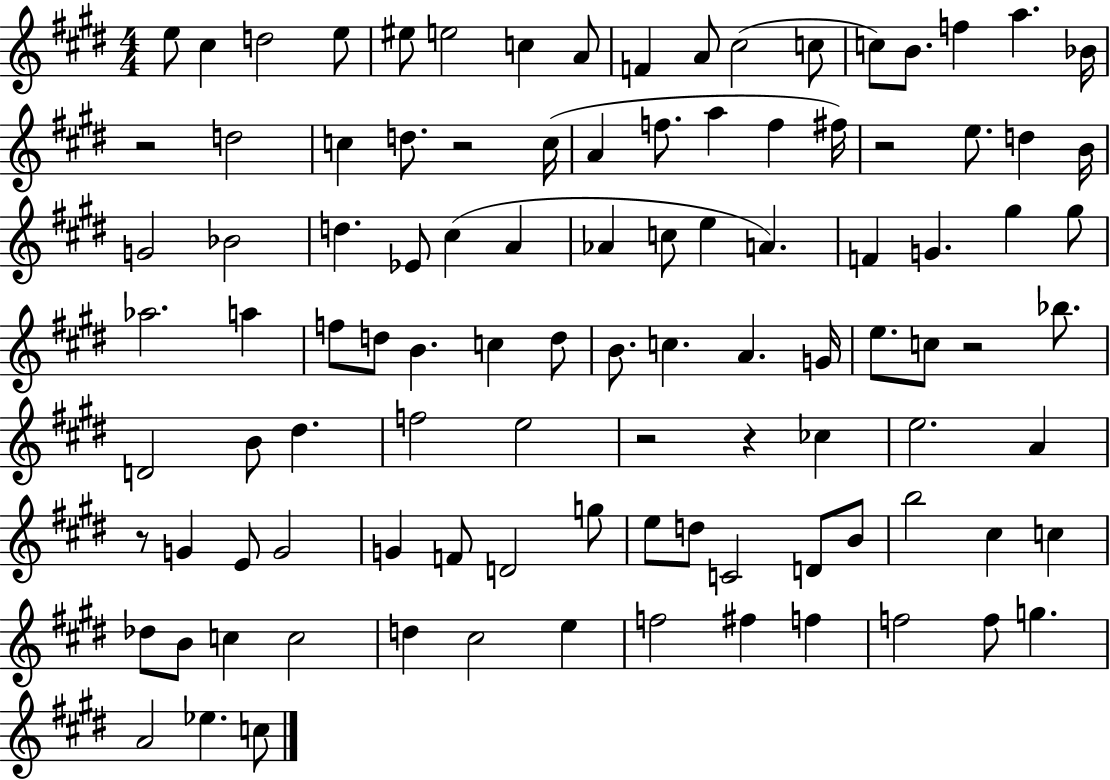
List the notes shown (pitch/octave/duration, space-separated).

E5/e C#5/q D5/h E5/e E#5/e E5/h C5/q A4/e F4/q A4/e C#5/h C5/e C5/e B4/e. F5/q A5/q. Bb4/s R/h D5/h C5/q D5/e. R/h C5/s A4/q F5/e. A5/q F5/q F#5/s R/h E5/e. D5/q B4/s G4/h Bb4/h D5/q. Eb4/e C#5/q A4/q Ab4/q C5/e E5/q A4/q. F4/q G4/q. G#5/q G#5/e Ab5/h. A5/q F5/e D5/e B4/q. C5/q D5/e B4/e. C5/q. A4/q. G4/s E5/e. C5/e R/h Bb5/e. D4/h B4/e D#5/q. F5/h E5/h R/h R/q Cb5/q E5/h. A4/q R/e G4/q E4/e G4/h G4/q F4/e D4/h G5/e E5/e D5/e C4/h D4/e B4/e B5/h C#5/q C5/q Db5/e B4/e C5/q C5/h D5/q C#5/h E5/q F5/h F#5/q F5/q F5/h F5/e G5/q. A4/h Eb5/q. C5/e